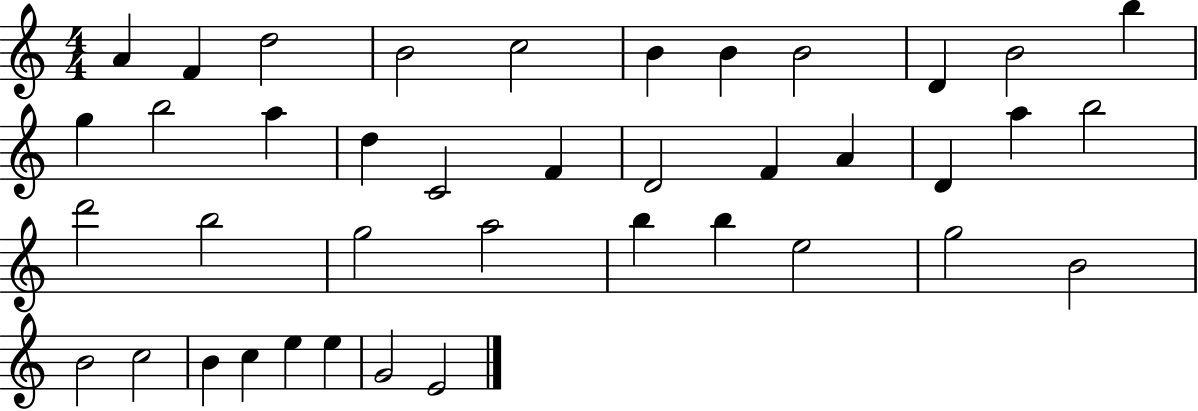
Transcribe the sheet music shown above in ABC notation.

X:1
T:
M:4/4
L:1/8
K:C
A2 F2 d4 | B4 c4 | B2 B2 B4 | D2 B4 b2 |
g2 b4 a2 | d2 C4 F2 | D4 F2 A2 | D2 a2 b4 |
d'4 b4 | g4 a4 | b2 b2 e4 | g4 B4 |
B4 c4 | B2 c2 e2 e2 | G4 E4 |]